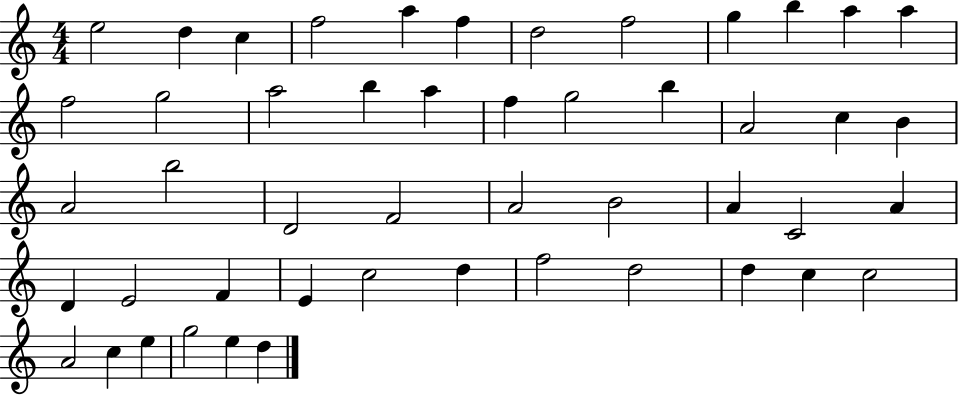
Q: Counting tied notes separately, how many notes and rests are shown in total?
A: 49